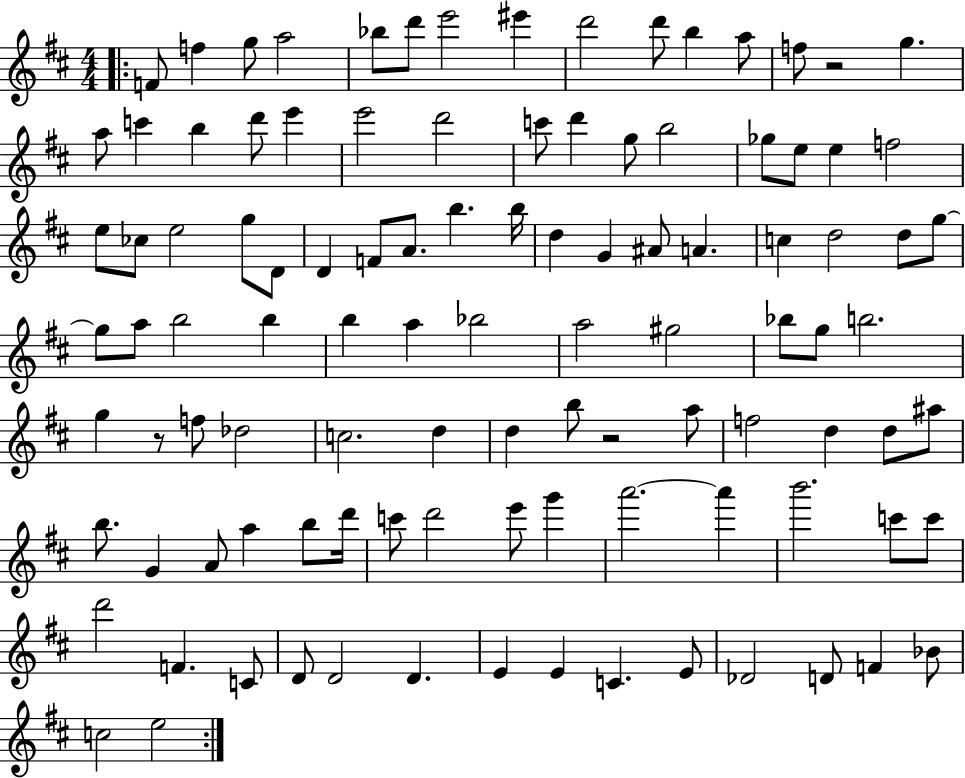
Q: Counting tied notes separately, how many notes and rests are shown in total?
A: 105